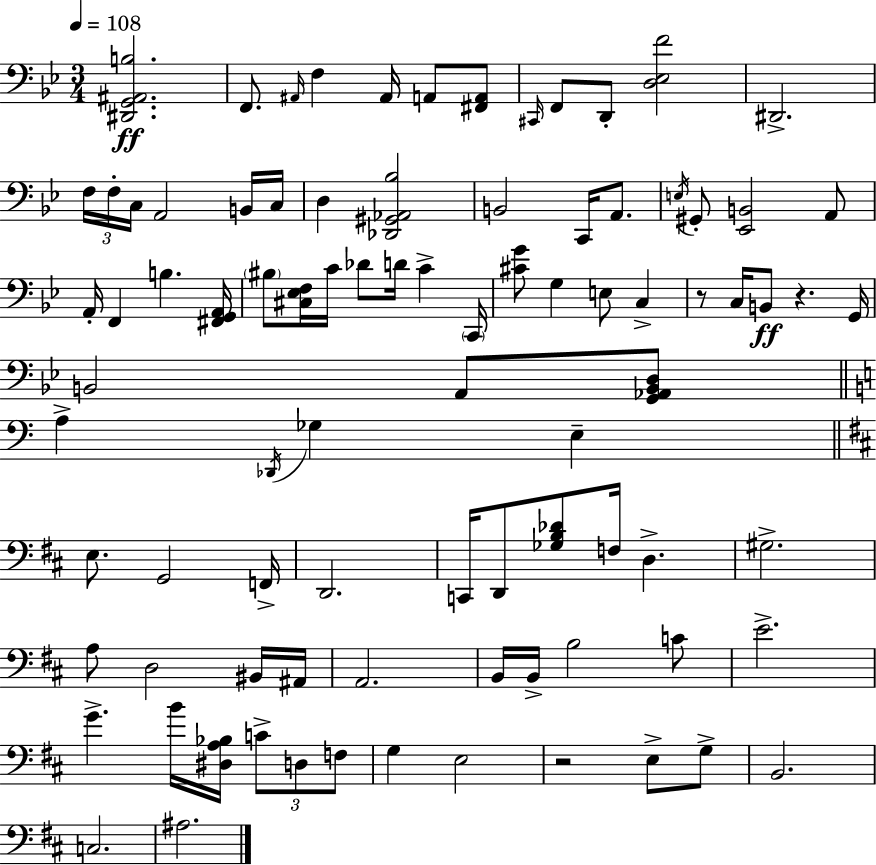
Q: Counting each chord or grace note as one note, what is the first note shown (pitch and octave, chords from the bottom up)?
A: [D#2,G2,A#2,B3]